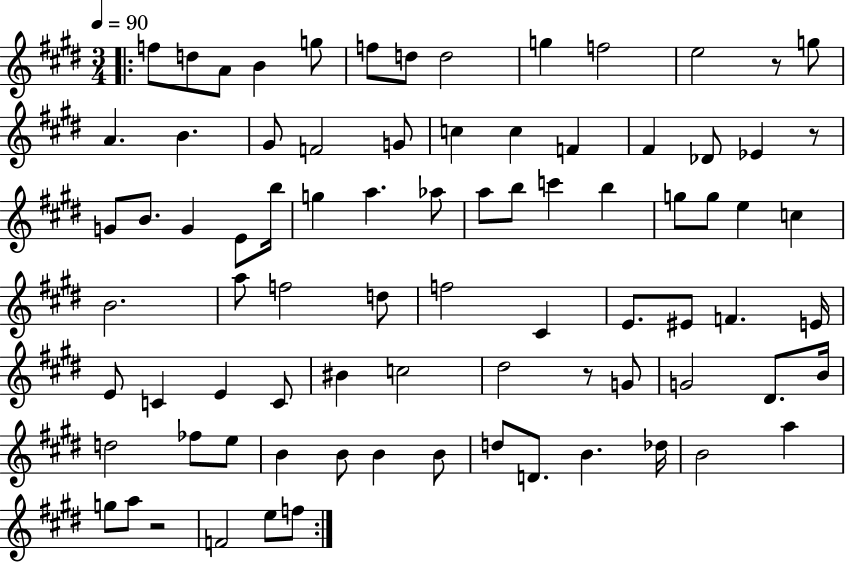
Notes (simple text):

F5/e D5/e A4/e B4/q G5/e F5/e D5/e D5/h G5/q F5/h E5/h R/e G5/e A4/q. B4/q. G#4/e F4/h G4/e C5/q C5/q F4/q F#4/q Db4/e Eb4/q R/e G4/e B4/e. G4/q E4/e B5/s G5/q A5/q. Ab5/e A5/e B5/e C6/q B5/q G5/e G5/e E5/q C5/q B4/h. A5/e F5/h D5/e F5/h C#4/q E4/e. E#4/e F4/q. E4/s E4/e C4/q E4/q C4/e B#4/q C5/h D#5/h R/e G4/e G4/h D#4/e. B4/s D5/h Fb5/e E5/e B4/q B4/e B4/q B4/e D5/e D4/e. B4/q. Db5/s B4/h A5/q G5/e A5/e R/h F4/h E5/e F5/e